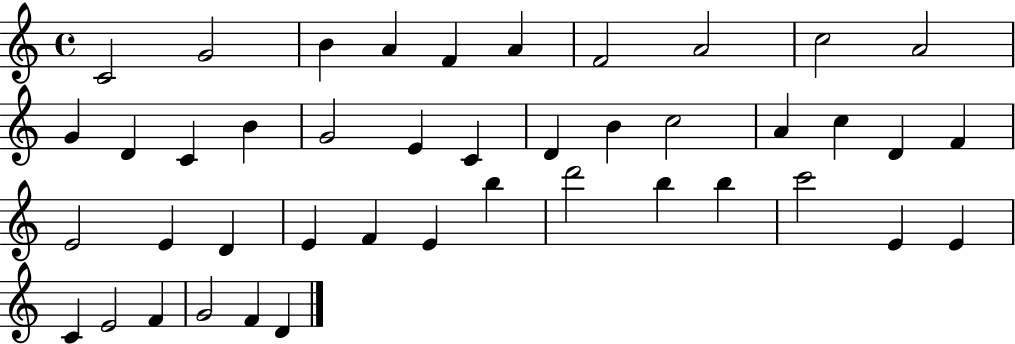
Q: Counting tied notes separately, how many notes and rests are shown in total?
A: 43